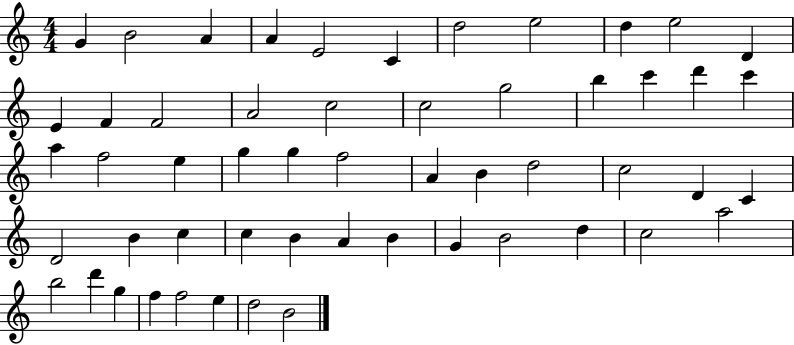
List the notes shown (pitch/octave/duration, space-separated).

G4/q B4/h A4/q A4/q E4/h C4/q D5/h E5/h D5/q E5/h D4/q E4/q F4/q F4/h A4/h C5/h C5/h G5/h B5/q C6/q D6/q C6/q A5/q F5/h E5/q G5/q G5/q F5/h A4/q B4/q D5/h C5/h D4/q C4/q D4/h B4/q C5/q C5/q B4/q A4/q B4/q G4/q B4/h D5/q C5/h A5/h B5/h D6/q G5/q F5/q F5/h E5/q D5/h B4/h